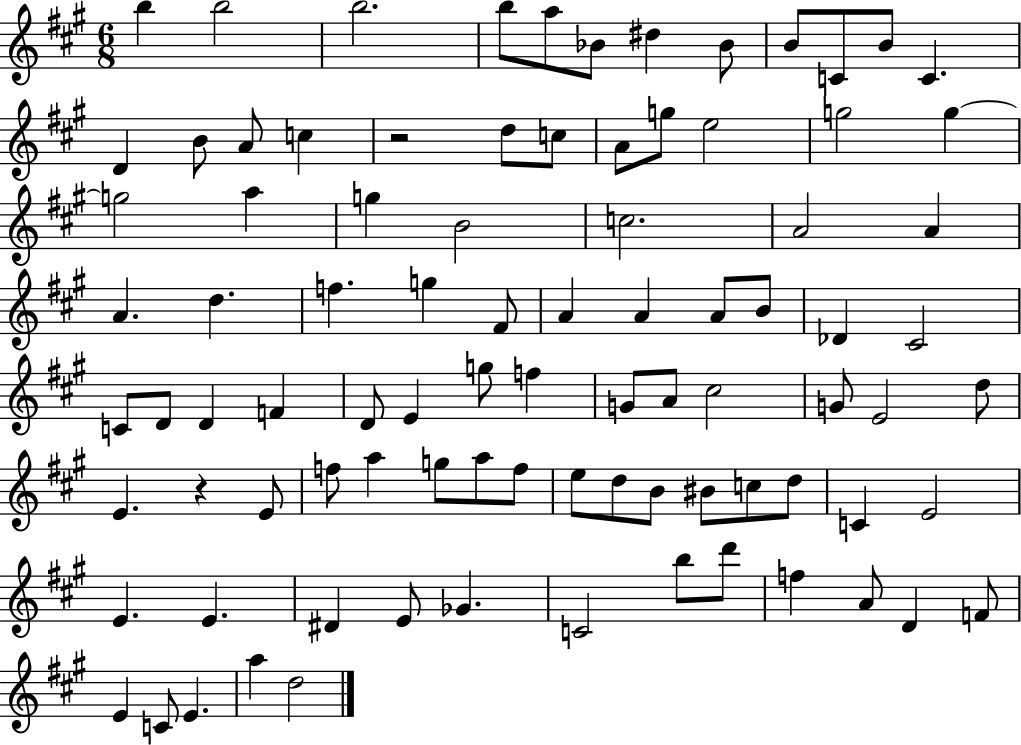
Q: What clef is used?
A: treble